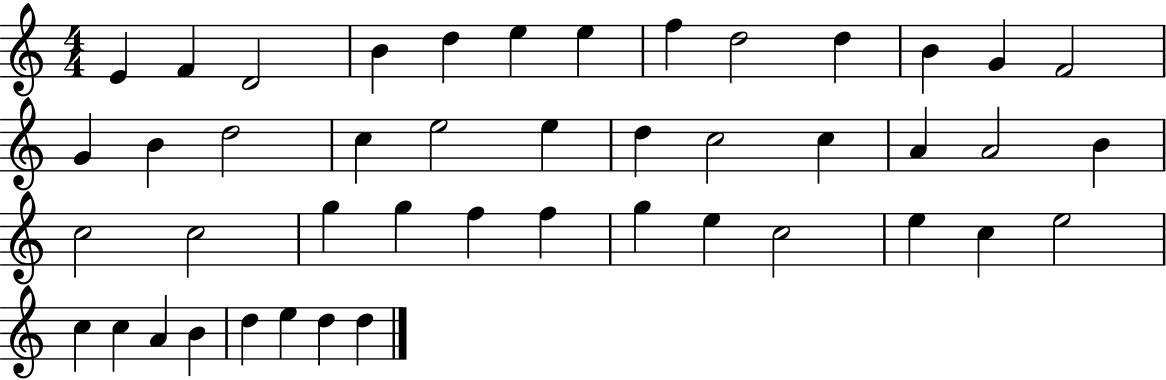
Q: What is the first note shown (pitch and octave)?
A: E4